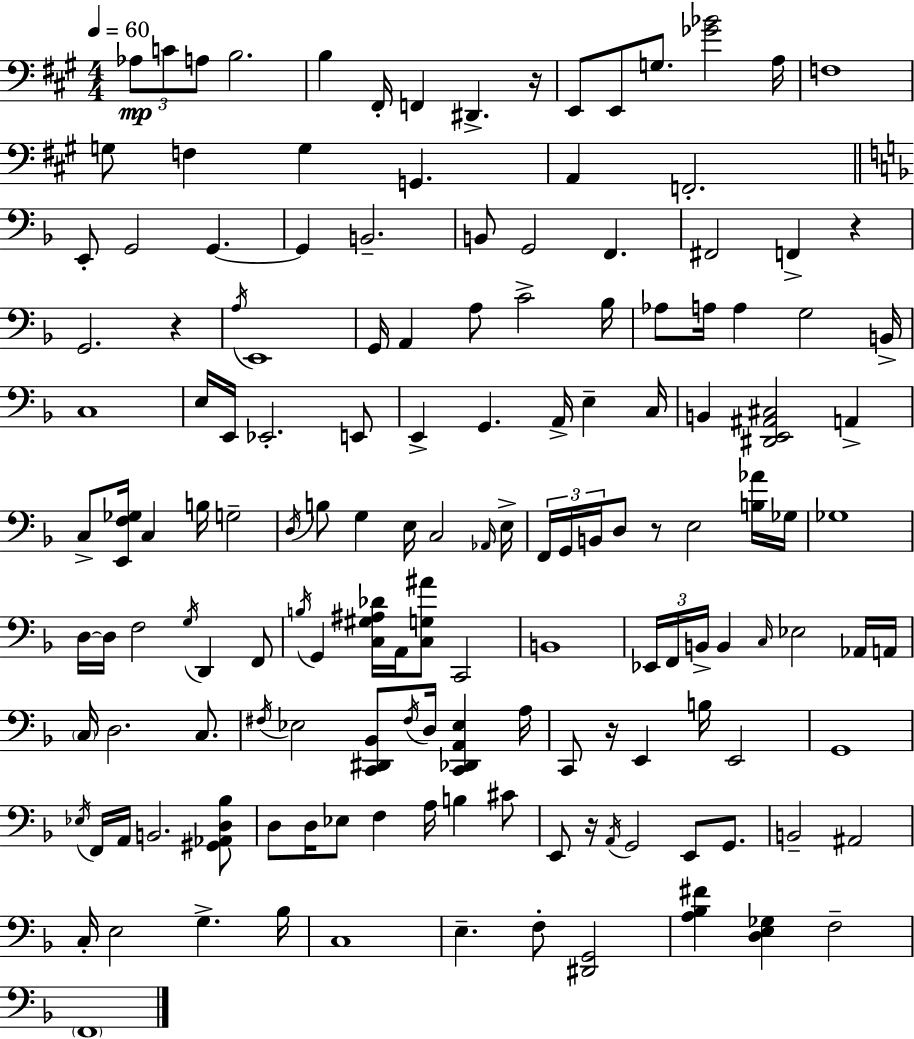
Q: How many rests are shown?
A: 6